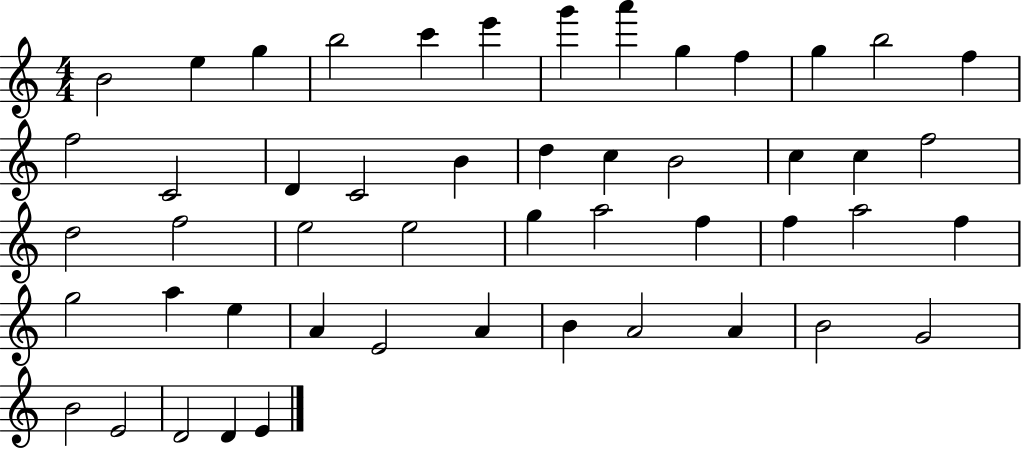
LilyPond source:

{
  \clef treble
  \numericTimeSignature
  \time 4/4
  \key c \major
  b'2 e''4 g''4 | b''2 c'''4 e'''4 | g'''4 a'''4 g''4 f''4 | g''4 b''2 f''4 | \break f''2 c'2 | d'4 c'2 b'4 | d''4 c''4 b'2 | c''4 c''4 f''2 | \break d''2 f''2 | e''2 e''2 | g''4 a''2 f''4 | f''4 a''2 f''4 | \break g''2 a''4 e''4 | a'4 e'2 a'4 | b'4 a'2 a'4 | b'2 g'2 | \break b'2 e'2 | d'2 d'4 e'4 | \bar "|."
}